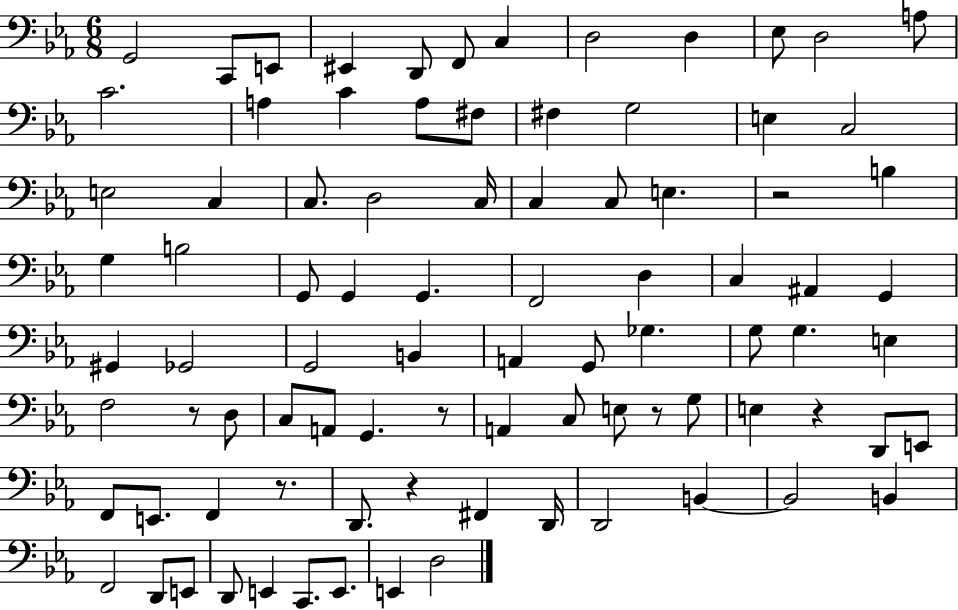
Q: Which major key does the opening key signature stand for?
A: Eb major